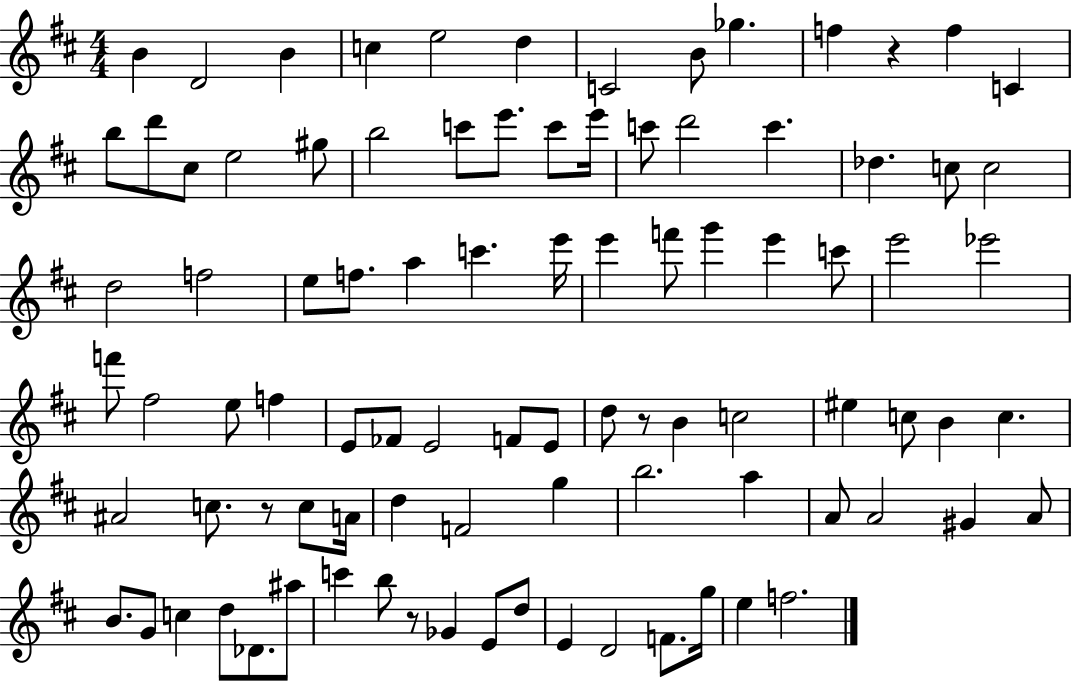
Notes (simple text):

B4/q D4/h B4/q C5/q E5/h D5/q C4/h B4/e Gb5/q. F5/q R/q F5/q C4/q B5/e D6/e C#5/e E5/h G#5/e B5/h C6/e E6/e. C6/e E6/s C6/e D6/h C6/q. Db5/q. C5/e C5/h D5/h F5/h E5/e F5/e. A5/q C6/q. E6/s E6/q F6/e G6/q E6/q C6/e E6/h Eb6/h F6/e F#5/h E5/e F5/q E4/e Fb4/e E4/h F4/e E4/e D5/e R/e B4/q C5/h E#5/q C5/e B4/q C5/q. A#4/h C5/e. R/e C5/e A4/s D5/q F4/h G5/q B5/h. A5/q A4/e A4/h G#4/q A4/e B4/e. G4/e C5/q D5/e Db4/e. A#5/e C6/q B5/e R/e Gb4/q E4/e D5/e E4/q D4/h F4/e. G5/s E5/q F5/h.